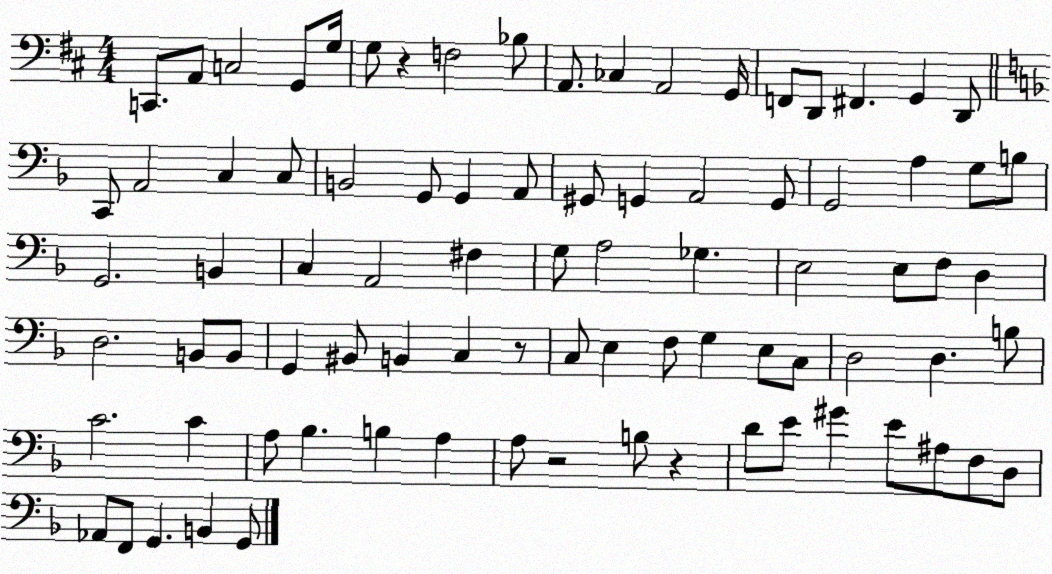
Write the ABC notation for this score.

X:1
T:
M:4/4
L:1/8
K:D clef=bass
=C,,3/2 A,, =C,4 G,, G,/2 | G, z2 =F,4 _B, | A,,3/2 _C,2 A,,4 G,,/2 | =F,, D,, ^F,,3 G,,2 D,, ||
K:F clef=bass
C,, A,,4 C,2 C, | =B,,4 G,, G,,2 A,, | ^G,, =G,,2 A,,4 =G,, | G,,4 A,2 G, =B, |
G,,6 =B,,2 | C,2 A,,4 ^F,2 | G, A,4 _G,3 | E,4 E, F, D,2 |
D,6 =B,, =B,, | G,,2 ^B,, =B,,2 C,2 z | C, E,2 F, G,2 E, C, | D,4 D,3 =B, |
C6 C2 | A, B,3 =B,2 A,2 | A, z4 =B, z2 | D E ^G2 E ^A, F, D, |
_A,, F,, G,,3 =B,,2 G,, |]